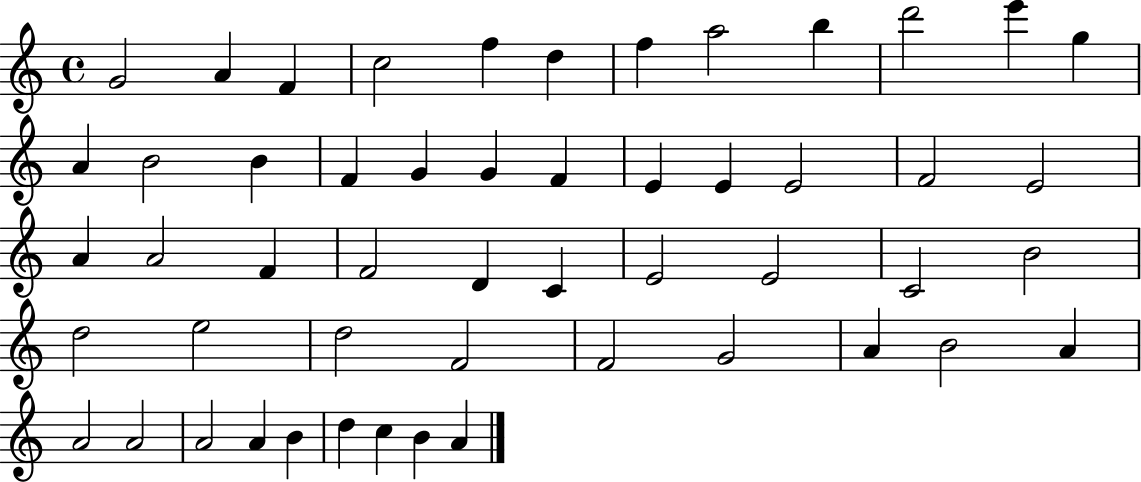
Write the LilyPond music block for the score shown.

{
  \clef treble
  \time 4/4
  \defaultTimeSignature
  \key c \major
  g'2 a'4 f'4 | c''2 f''4 d''4 | f''4 a''2 b''4 | d'''2 e'''4 g''4 | \break a'4 b'2 b'4 | f'4 g'4 g'4 f'4 | e'4 e'4 e'2 | f'2 e'2 | \break a'4 a'2 f'4 | f'2 d'4 c'4 | e'2 e'2 | c'2 b'2 | \break d''2 e''2 | d''2 f'2 | f'2 g'2 | a'4 b'2 a'4 | \break a'2 a'2 | a'2 a'4 b'4 | d''4 c''4 b'4 a'4 | \bar "|."
}